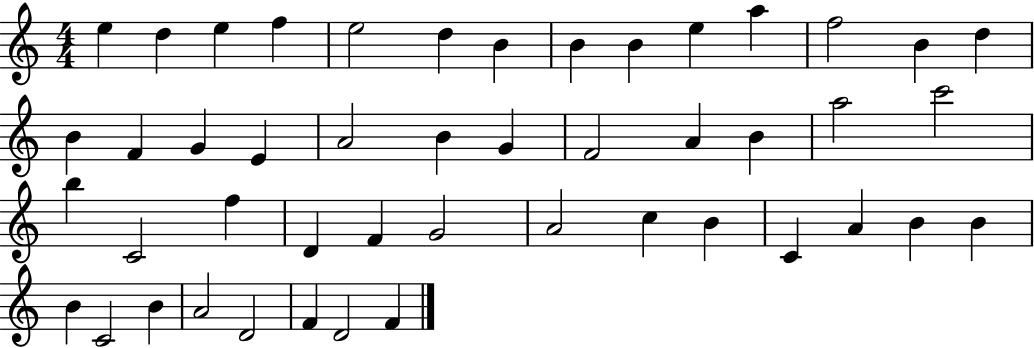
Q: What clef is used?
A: treble